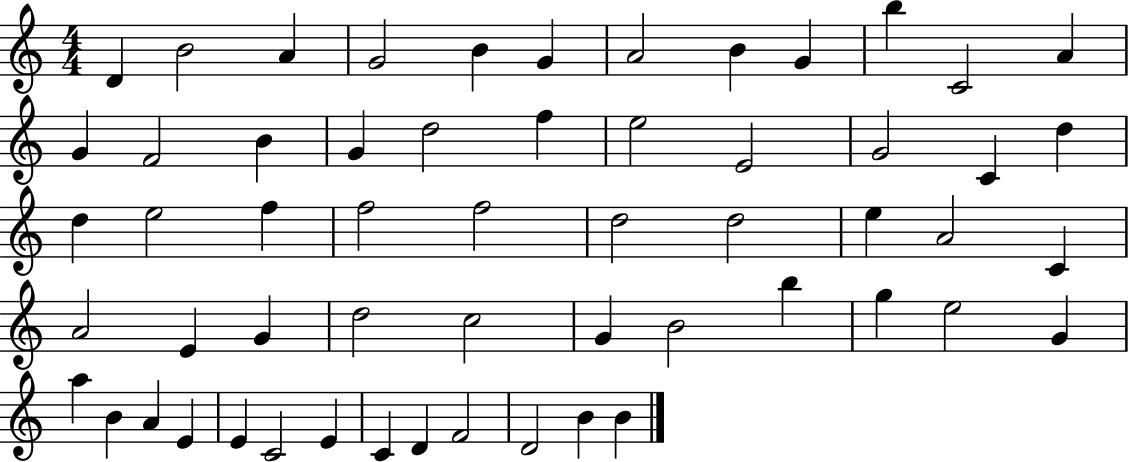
{
  \clef treble
  \numericTimeSignature
  \time 4/4
  \key c \major
  d'4 b'2 a'4 | g'2 b'4 g'4 | a'2 b'4 g'4 | b''4 c'2 a'4 | \break g'4 f'2 b'4 | g'4 d''2 f''4 | e''2 e'2 | g'2 c'4 d''4 | \break d''4 e''2 f''4 | f''2 f''2 | d''2 d''2 | e''4 a'2 c'4 | \break a'2 e'4 g'4 | d''2 c''2 | g'4 b'2 b''4 | g''4 e''2 g'4 | \break a''4 b'4 a'4 e'4 | e'4 c'2 e'4 | c'4 d'4 f'2 | d'2 b'4 b'4 | \break \bar "|."
}